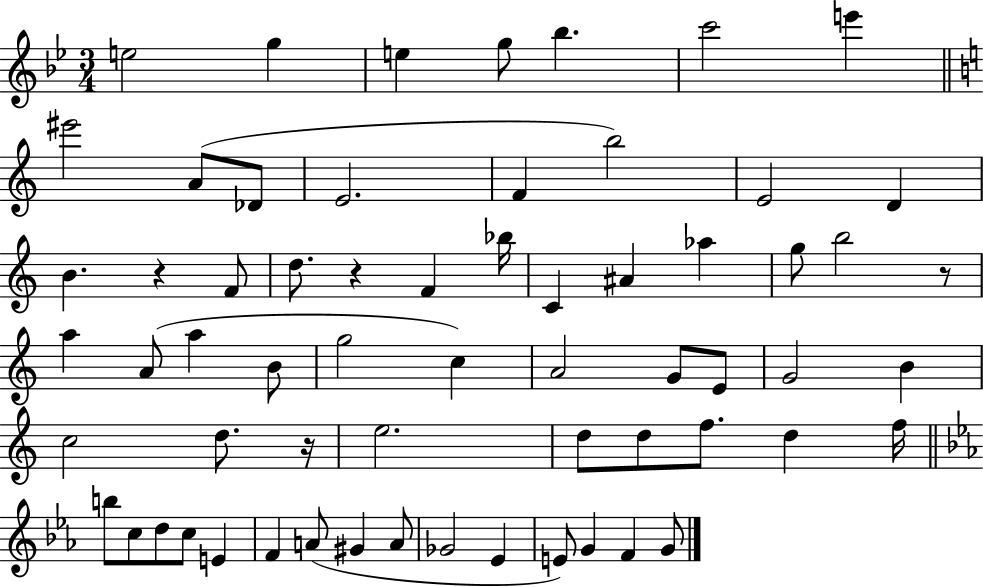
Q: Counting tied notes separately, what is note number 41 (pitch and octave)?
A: D5